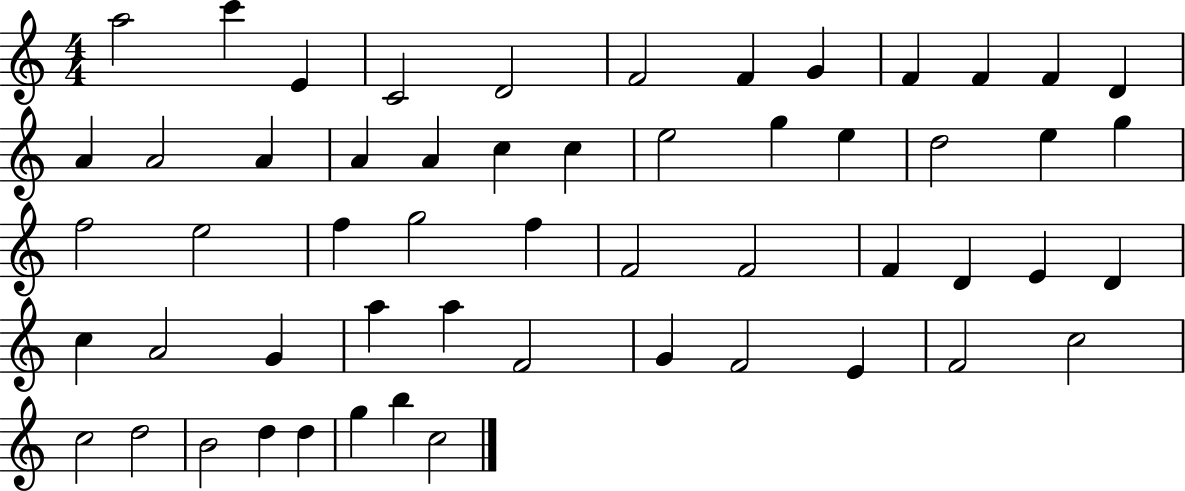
A5/h C6/q E4/q C4/h D4/h F4/h F4/q G4/q F4/q F4/q F4/q D4/q A4/q A4/h A4/q A4/q A4/q C5/q C5/q E5/h G5/q E5/q D5/h E5/q G5/q F5/h E5/h F5/q G5/h F5/q F4/h F4/h F4/q D4/q E4/q D4/q C5/q A4/h G4/q A5/q A5/q F4/h G4/q F4/h E4/q F4/h C5/h C5/h D5/h B4/h D5/q D5/q G5/q B5/q C5/h